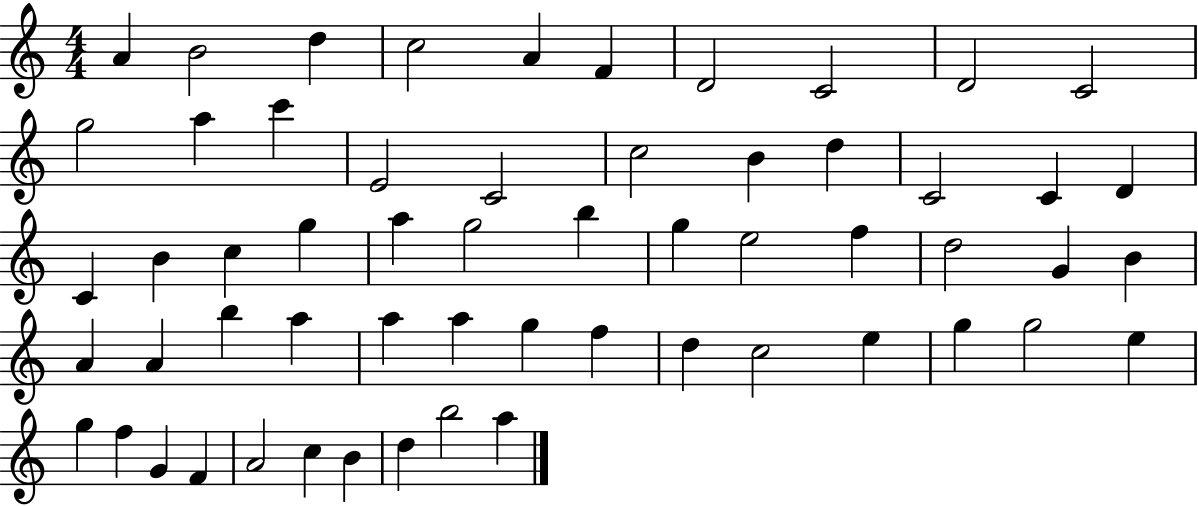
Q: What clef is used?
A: treble